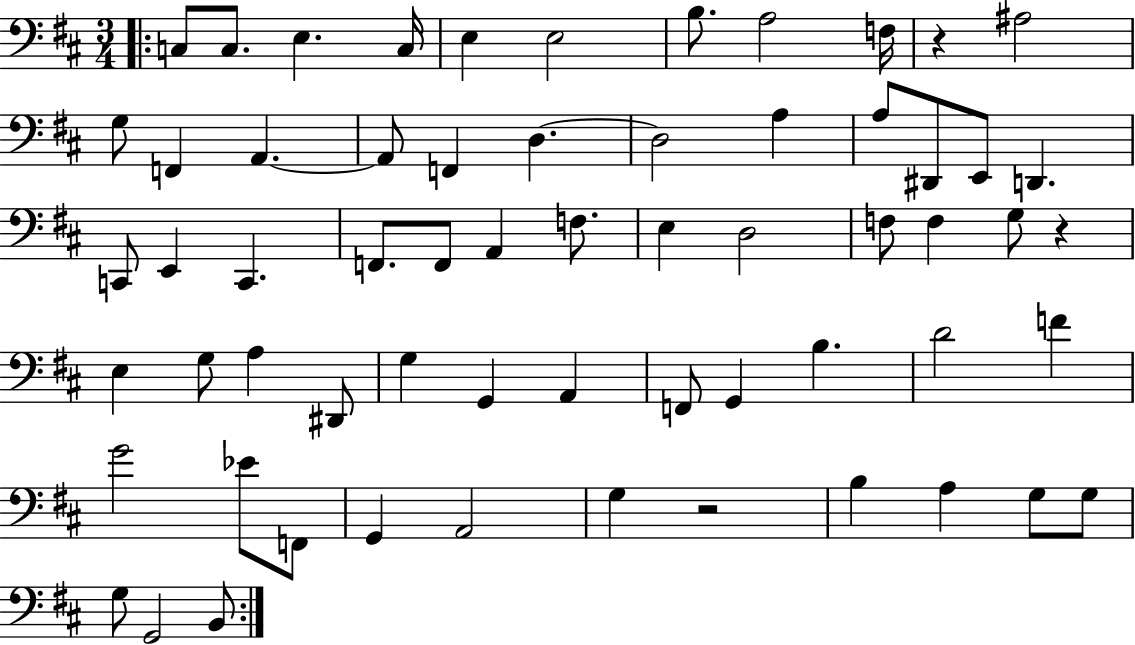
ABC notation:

X:1
T:
M:3/4
L:1/8
K:D clef=bass
|: =C, =C,3/2 E,3 =C,/2 | E,2 E,4 | B,3/2 A,4 =F,/2 | z2 ^A,4 |
G, =F,,2 A,,3- | A,, =F,,2 D,3- | D,4 A,2 | A, ^D,, E,, =D,,3 |
=C,, E,,2 =C,,3 | =F,,3/2 =F,, A,,2 =F,3/2 | E,2 D,4 | =F, =F,2 G, z2 |
E,2 G, A,2 ^D,, | G,2 G,,2 A,,2 | =F,, G,,2 B,3 | D4 =F2 |
G4 _E =F,, | G,,2 A,,4 | G,2 z4 | B,2 A,2 G, G, |
G, G,,4 B,, :|